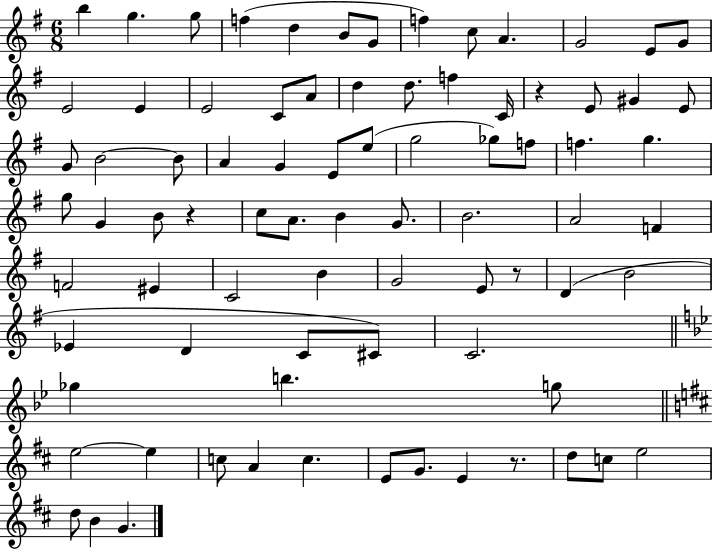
{
  \clef treble
  \numericTimeSignature
  \time 6/8
  \key g \major
  b''4 g''4. g''8 | f''4( d''4 b'8 g'8 | f''4) c''8 a'4. | g'2 e'8 g'8 | \break e'2 e'4 | e'2 c'8 a'8 | d''4 d''8. f''4 c'16 | r4 e'8 gis'4 e'8 | \break g'8 b'2~ b'8 | a'4 g'4 e'8 e''8( | g''2 ges''8) f''8 | f''4. g''4. | \break g''8 g'4 b'8 r4 | c''8 a'8. b'4 g'8. | b'2. | a'2 f'4 | \break f'2 eis'4 | c'2 b'4 | g'2 e'8 r8 | d'4( b'2 | \break ees'4 d'4 c'8 cis'8) | c'2. | \bar "||" \break \key bes \major ges''4 b''4. g''8 | \bar "||" \break \key d \major e''2~ e''4 | c''8 a'4 c''4. | e'8 g'8. e'4 r8. | d''8 c''8 e''2 | \break d''8 b'4 g'4. | \bar "|."
}